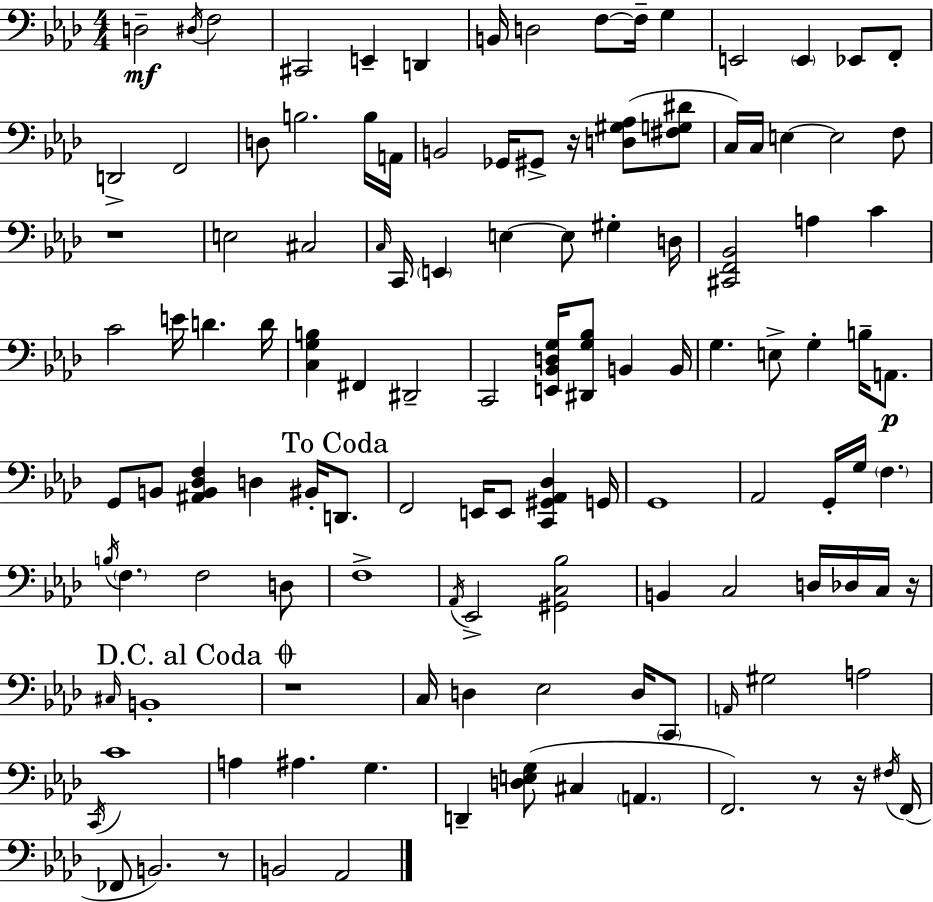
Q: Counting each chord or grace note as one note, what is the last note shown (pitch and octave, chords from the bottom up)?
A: Ab2